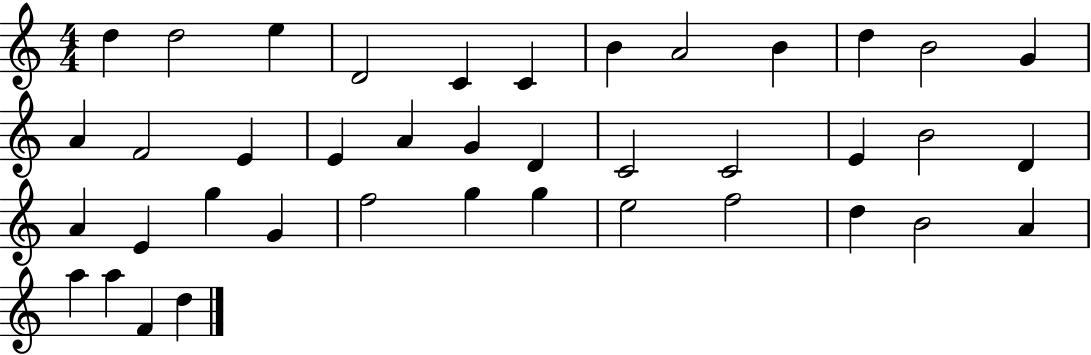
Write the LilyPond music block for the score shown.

{
  \clef treble
  \numericTimeSignature
  \time 4/4
  \key c \major
  d''4 d''2 e''4 | d'2 c'4 c'4 | b'4 a'2 b'4 | d''4 b'2 g'4 | \break a'4 f'2 e'4 | e'4 a'4 g'4 d'4 | c'2 c'2 | e'4 b'2 d'4 | \break a'4 e'4 g''4 g'4 | f''2 g''4 g''4 | e''2 f''2 | d''4 b'2 a'4 | \break a''4 a''4 f'4 d''4 | \bar "|."
}